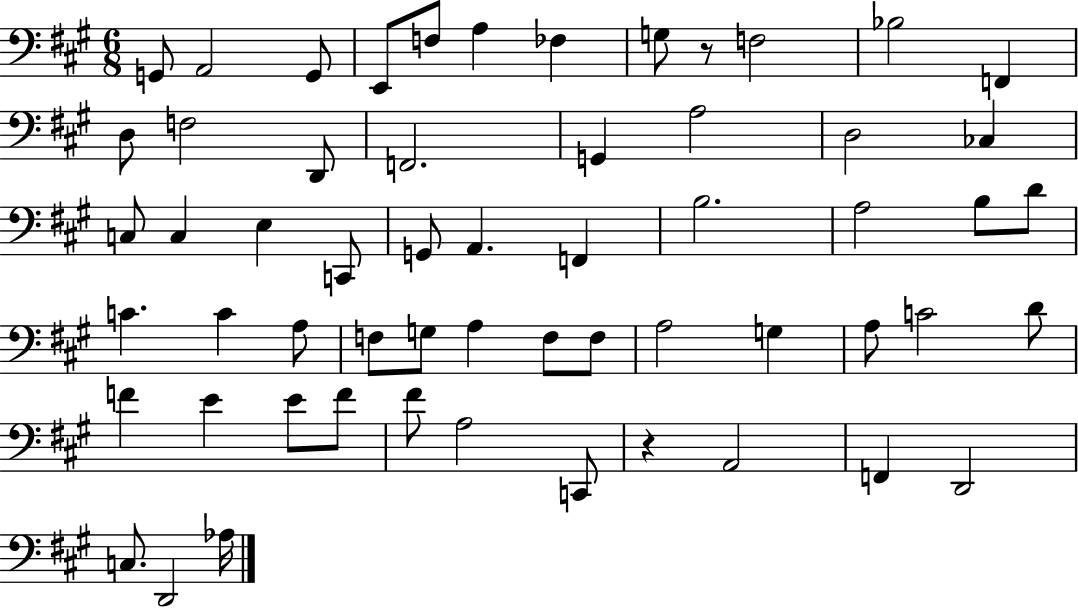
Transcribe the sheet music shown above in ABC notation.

X:1
T:
M:6/8
L:1/8
K:A clef=bass
=G,, A,,4 =G,, | E,, =F, A,2 _F,2 | =G, z =F,4 | _B,4 =F,,2 |
D, =F,4 D,, | =F,,6 | =G,,2 A,4 | D,4 _C,2 |
=C, =C,2 E,2 =C,, | =G,, A,,3 =F,,2 | B,6 | A,4 B, D |
=C3 =C2 A, | =F, =G, A,2 =F, =F, | A,4 =G,2 | A, =C4 D |
=F2 E2 E =F | F A,4 =C,, | z2 A,,4 | =F,,2 D,,4 |
=C,3/2 D,,4 _A,/2 |]